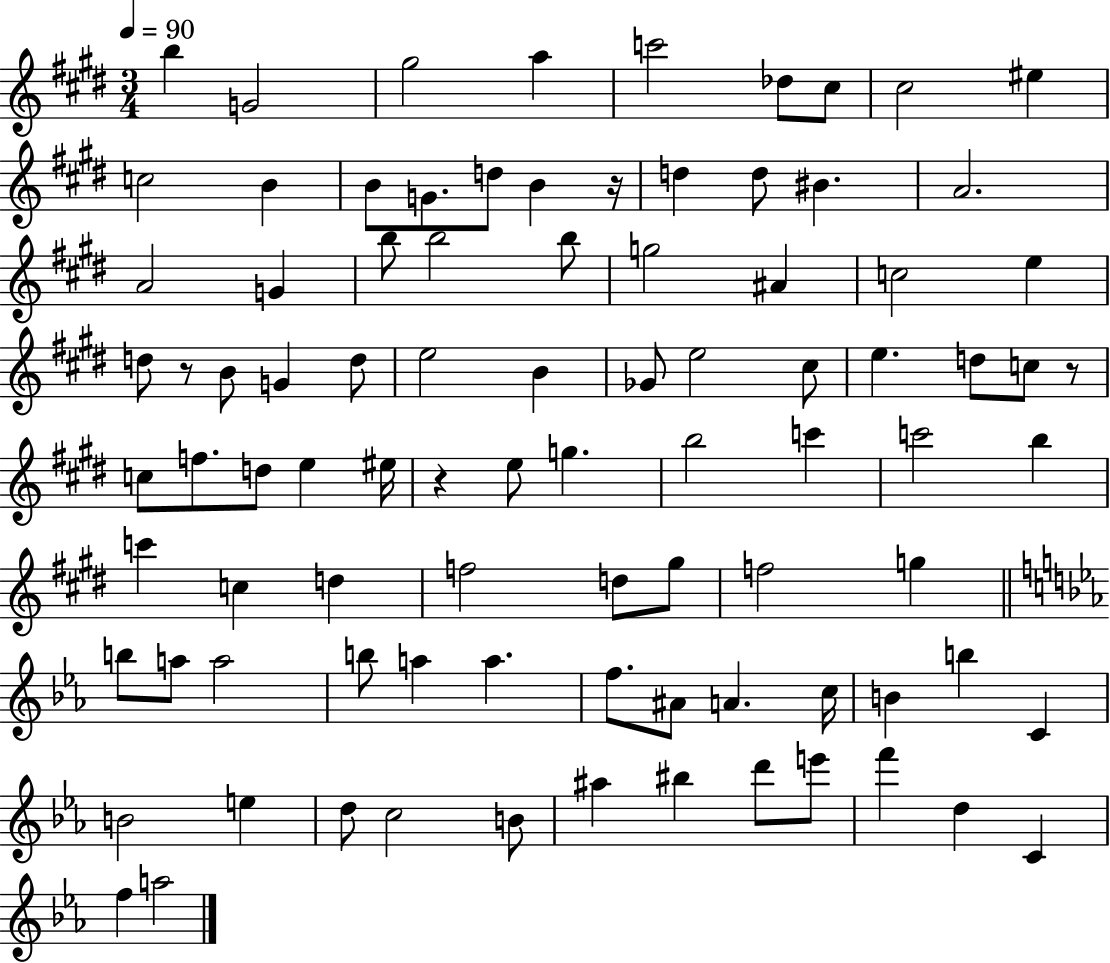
B5/q G4/h G#5/h A5/q C6/h Db5/e C#5/e C#5/h E#5/q C5/h B4/q B4/e G4/e. D5/e B4/q R/s D5/q D5/e B#4/q. A4/h. A4/h G4/q B5/e B5/h B5/e G5/h A#4/q C5/h E5/q D5/e R/e B4/e G4/q D5/e E5/h B4/q Gb4/e E5/h C#5/e E5/q. D5/e C5/e R/e C5/e F5/e. D5/e E5/q E#5/s R/q E5/e G5/q. B5/h C6/q C6/h B5/q C6/q C5/q D5/q F5/h D5/e G#5/e F5/h G5/q B5/e A5/e A5/h B5/e A5/q A5/q. F5/e. A#4/e A4/q. C5/s B4/q B5/q C4/q B4/h E5/q D5/e C5/h B4/e A#5/q B#5/q D6/e E6/e F6/q D5/q C4/q F5/q A5/h